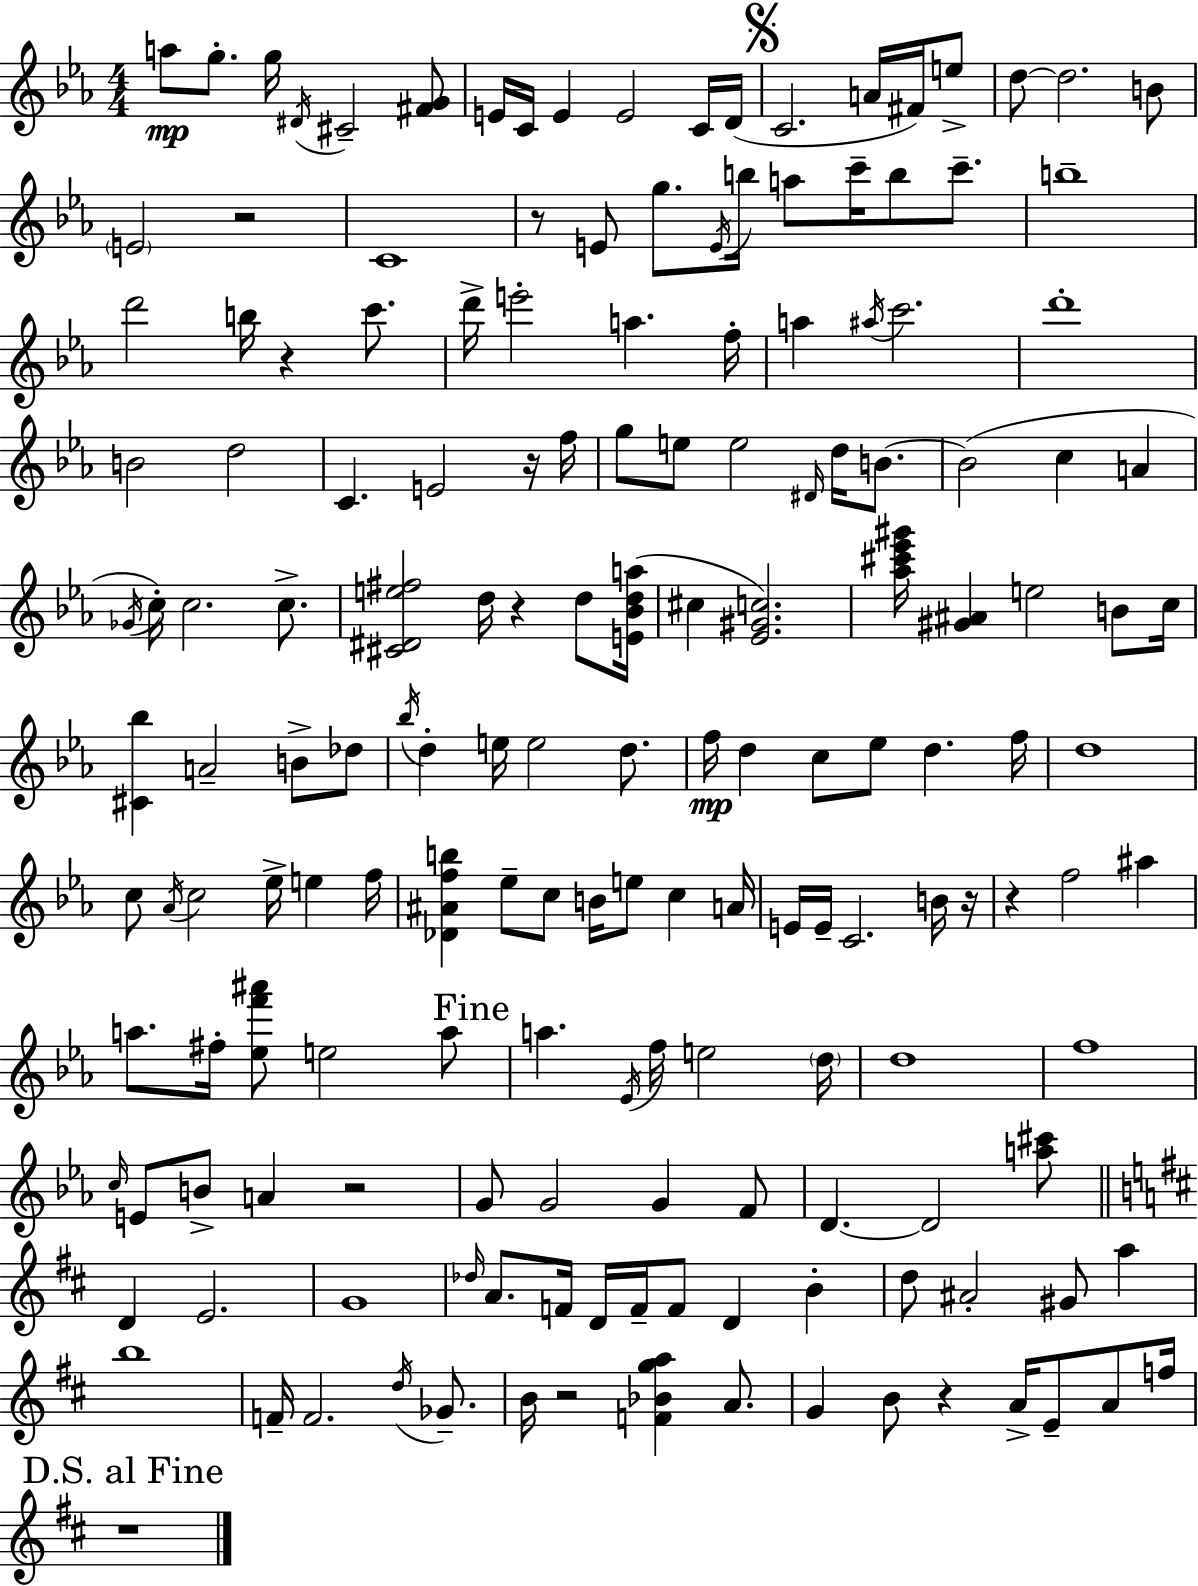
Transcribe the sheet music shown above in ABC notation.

X:1
T:
M:4/4
L:1/8
K:Cm
!mp!=a .g3/2 g/2 {/^D/2} !tenuto!^C4 [^FG] | =E/2 C/2 =E2 =E4 C/2 (D/2 !segno!| C6 =A/2 ^F/2) !accent!=e | d- d6 =B |
=E4 z4 | C8 | z =E g3/2 {/=E/2} =b/2 =a !tenuto!c'/2 =b !tenuto!c'3/2 | !tenuto!=b8 |
d'4 =b/2 z2 c'3/2 | !accent!d'/2 .=e'4 =a3 .f/2 | =a2 {/^a/2} c'6 | .d'8 |
=B4 d4 | C3 =E4 z/2 f/2 | g =e =e4 {^D/2} =d/2 =B3/2- | (=B4 c2 =A2 |
{/_G/2} .c/2) c6 !accent!c3/2 | [^C^D=e^f]4 =d/2 z2 =d ([=EB=d=a]/2 | ^c2 [E^G=c]6) | [a^c'e'^g']/2 [^G^A]2 =e4 =B =c/2 |
[^Cb]2 !tenuto!=A4 !accent!=B _d | {/b/2} .d2 =e/2 =e4 d3/2 | !mp!f/2 d2 c e d3 f/2 | d8 |
c {/A/2} c4 !accent!e/2 =e2 f/2 | [_D^Af=b]2 !tenuto!e c =B/2 =e c2 =A/2 | =E/2 !tenuto!=E/2 C6 =B/2 z/2 | z2 f4 ^a2 |
=a3/2 .^f/2 [e=f'^a'] =e4 =a "^Fine"| =a3 {/E/2} f/2 =e4 d/2 | d8 | f8 |
{c/2} =E !accent!=B =A2 z4 | G G4 G2 F | D3- D4 [=a^c'] ||
K:Bm
D2 E6 | G8 | {_d/2} A3/2 =F/2 =D/2 !tenuto!=F/2 =F =D2 .B2 | d .^A4 ^G =a2 |
b8 | !tenuto!=F/2 =F6 {/d/2} !tenuto!_G3/2 | B/2 z4 [=F_Bga]2 A3/2 | G2 B z2 !accent!A/2 !tenuto!E A =f/2 |
z8 "^D.S. al Fine"|]